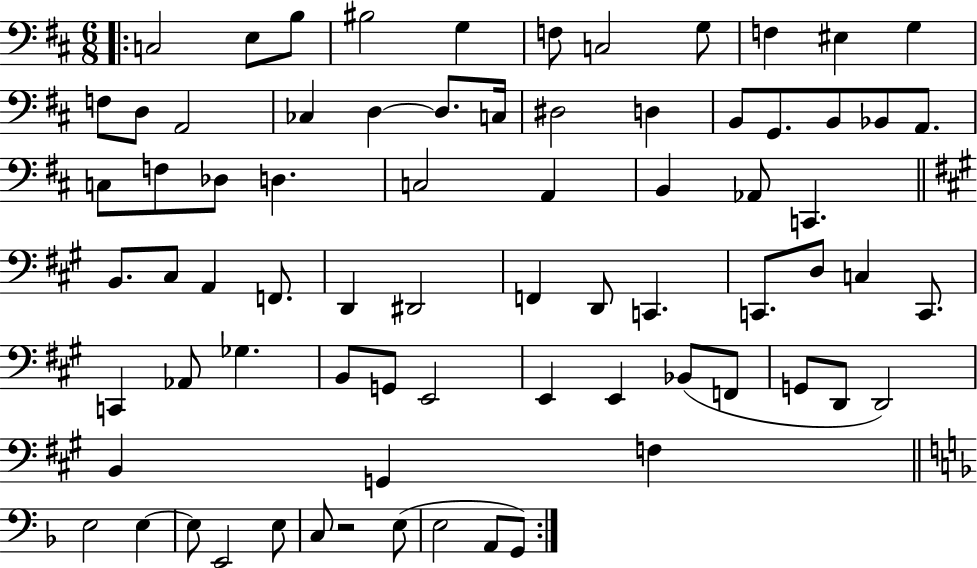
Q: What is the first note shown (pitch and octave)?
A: C3